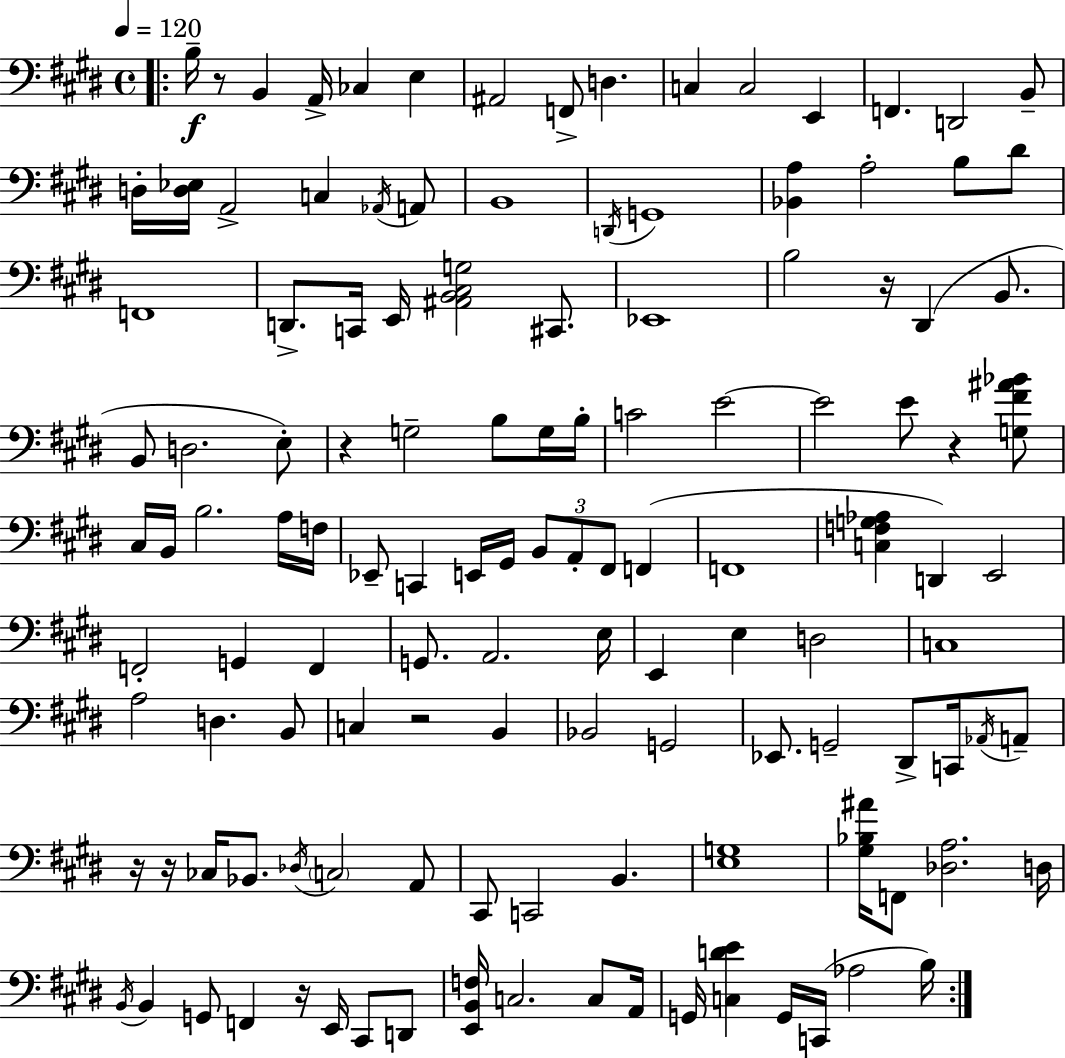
B3/s R/e B2/q A2/s Cb3/q E3/q A#2/h F2/e D3/q. C3/q C3/h E2/q F2/q. D2/h B2/e D3/s [D3,Eb3]/s A2/h C3/q {Ab2/s} A2/e B2/w {D2/s} G2/w [Bb2,A3]/q A3/h B3/e D#4/e F2/w D2/e. C2/s E2/s [A#2,B2,C#3,G3]/h C#2/e. Eb2/w B3/h R/s D#2/q B2/e. B2/e D3/h. E3/e R/q G3/h B3/e G3/s B3/s C4/h E4/h E4/h E4/e R/q [G3,F#4,A#4,Bb4]/e C#3/s B2/s B3/h. A3/s F3/s Eb2/e C2/q E2/s G#2/s 3(B2/e A2/e F#2/e) F2/q F2/w [C3,F3,G3,Ab3]/q D2/q E2/h F2/h G2/q F2/q G2/e. A2/h. E3/s E2/q E3/q D3/h C3/w A3/h D3/q. B2/e C3/q R/h B2/q Bb2/h G2/h Eb2/e. G2/h D#2/e C2/s {Ab2/s} A2/e R/s R/s Cb3/s Bb2/e. {Db3/s} C3/h A2/e C#2/e C2/h B2/q. [E3,G3]/w [G#3,Bb3,A#4]/s F2/e [Db3,A3]/h. D3/s {B2/s} B2/q G2/e F2/q R/s E2/s C#2/e D2/e [E2,B2,F3]/s C3/h. C3/e A2/s G2/s [C3,D4,E4]/q G2/s C2/s Ab3/h B3/s